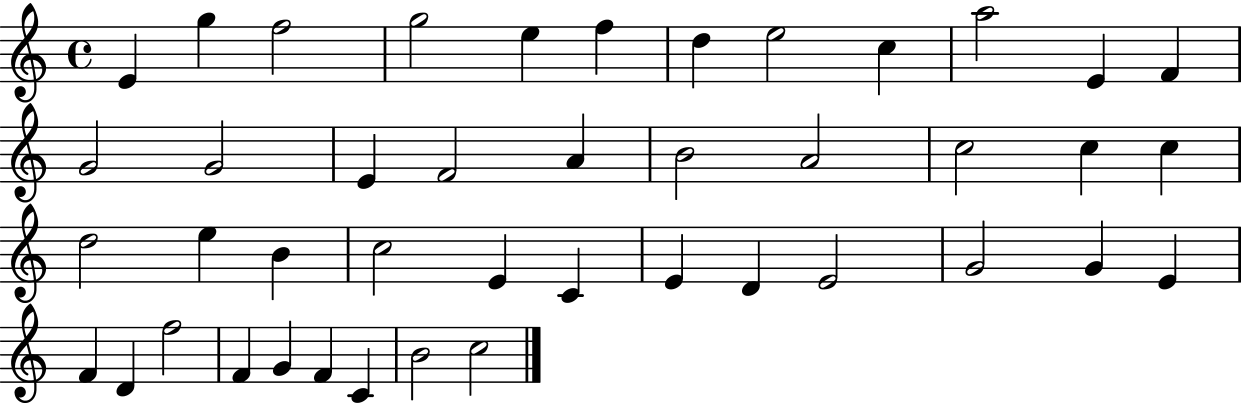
E4/q G5/q F5/h G5/h E5/q F5/q D5/q E5/h C5/q A5/h E4/q F4/q G4/h G4/h E4/q F4/h A4/q B4/h A4/h C5/h C5/q C5/q D5/h E5/q B4/q C5/h E4/q C4/q E4/q D4/q E4/h G4/h G4/q E4/q F4/q D4/q F5/h F4/q G4/q F4/q C4/q B4/h C5/h